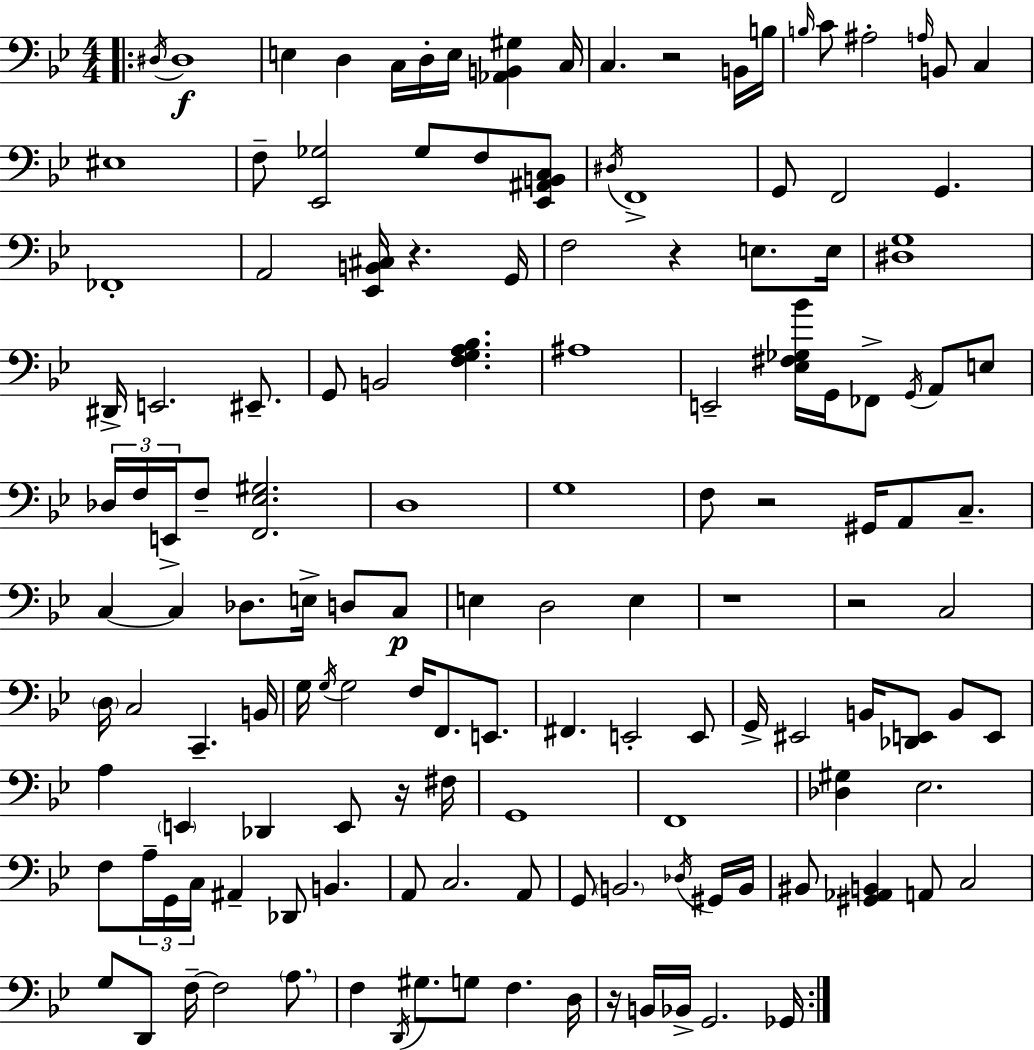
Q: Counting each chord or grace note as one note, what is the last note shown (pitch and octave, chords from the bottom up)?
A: Gb2